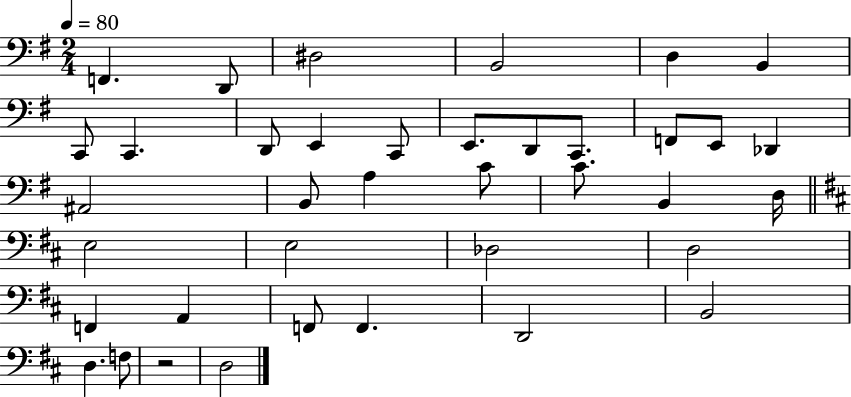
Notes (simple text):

F2/q. D2/e D#3/h B2/h D3/q B2/q C2/e C2/q. D2/e E2/q C2/e E2/e. D2/e C2/e. F2/e E2/e Db2/q A#2/h B2/e A3/q C4/e C4/e. B2/q D3/s E3/h E3/h Db3/h D3/h F2/q A2/q F2/e F2/q. D2/h B2/h D3/q. F3/e R/h D3/h